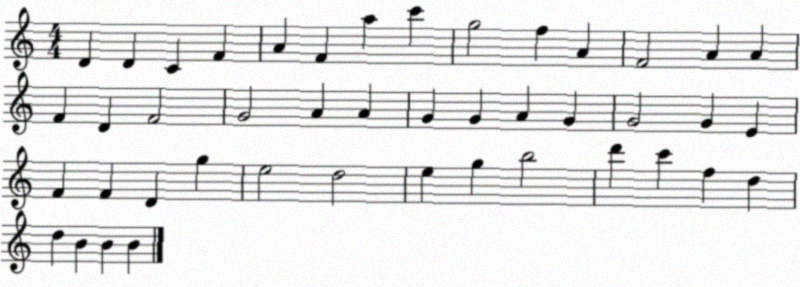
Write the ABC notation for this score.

X:1
T:
M:4/4
L:1/8
K:C
D2 D2 C2 F2 | A2 F2 a2 c'2 | g4 f2 A2 | F4 A2 A2 |
F2 D2 F4 | G4 A2 A2 | G2 G2 A2 G2 | G4 G2 E2 |
F2 F2 D2 g2 | e4 d4 | e2 g2 b4 | d'2 c'2 f2 d2 |
d2 B2 B2 B2 |]